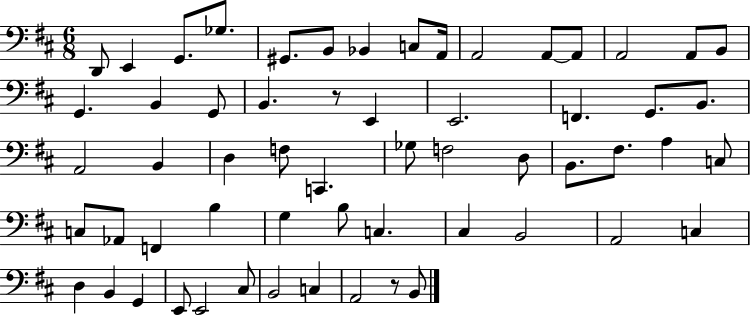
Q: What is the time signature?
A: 6/8